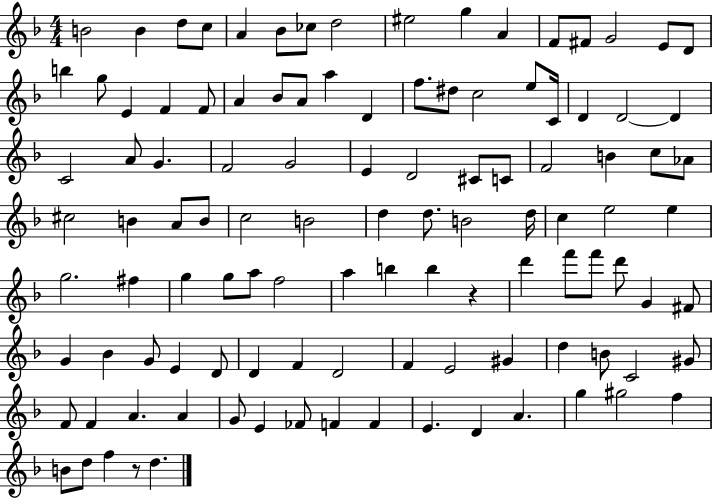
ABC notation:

X:1
T:
M:4/4
L:1/8
K:F
=B4 =B2 d c | A2 B _c d4 | ^e4 g2 A2 | F ^F G4 E D |
=b2 g E2 F2 F | A2 B A a2 D2 | f3/2 ^d c4 e C/2 | D2 D4- D2 |
C4 A G3 | F4 G4 | E2 D4 ^C =C | F4 =B2 c _A |
^c4 =B2 A =B | c4 =B4 | d2 d3/2 =B4 d/2 | c2 e4 e2 |
g6 ^f2 | g2 g a f4 | a2 =b2 =b2 z2 | d'2 f' f' d' G2 ^F |
G2 B2 G E2 D | D2 F2 D4 | F2 E4 ^G2 | d2 =B C4 ^G |
F F2 A3 A2 | G E2 _F =F2 =F2 | E3 D2 A3 | g2 ^g4 f2 |
=B d f2 z d3 |]